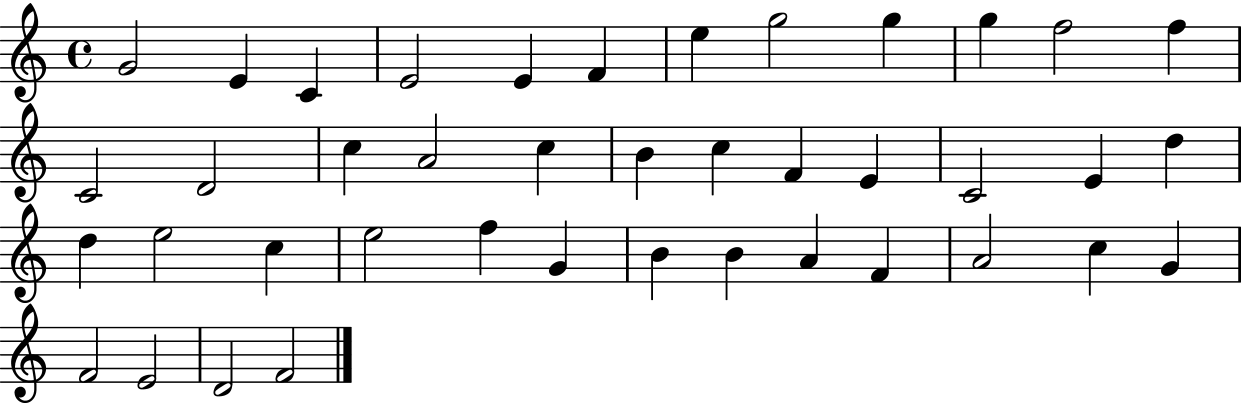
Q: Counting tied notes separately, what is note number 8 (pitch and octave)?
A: G5